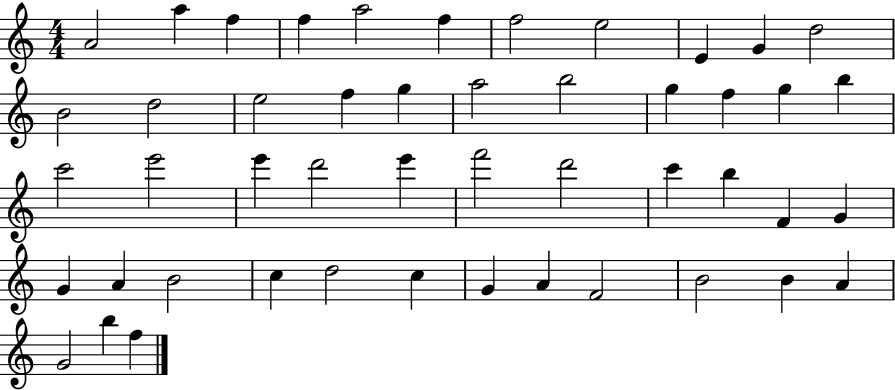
A4/h A5/q F5/q F5/q A5/h F5/q F5/h E5/h E4/q G4/q D5/h B4/h D5/h E5/h F5/q G5/q A5/h B5/h G5/q F5/q G5/q B5/q C6/h E6/h E6/q D6/h E6/q F6/h D6/h C6/q B5/q F4/q G4/q G4/q A4/q B4/h C5/q D5/h C5/q G4/q A4/q F4/h B4/h B4/q A4/q G4/h B5/q F5/q